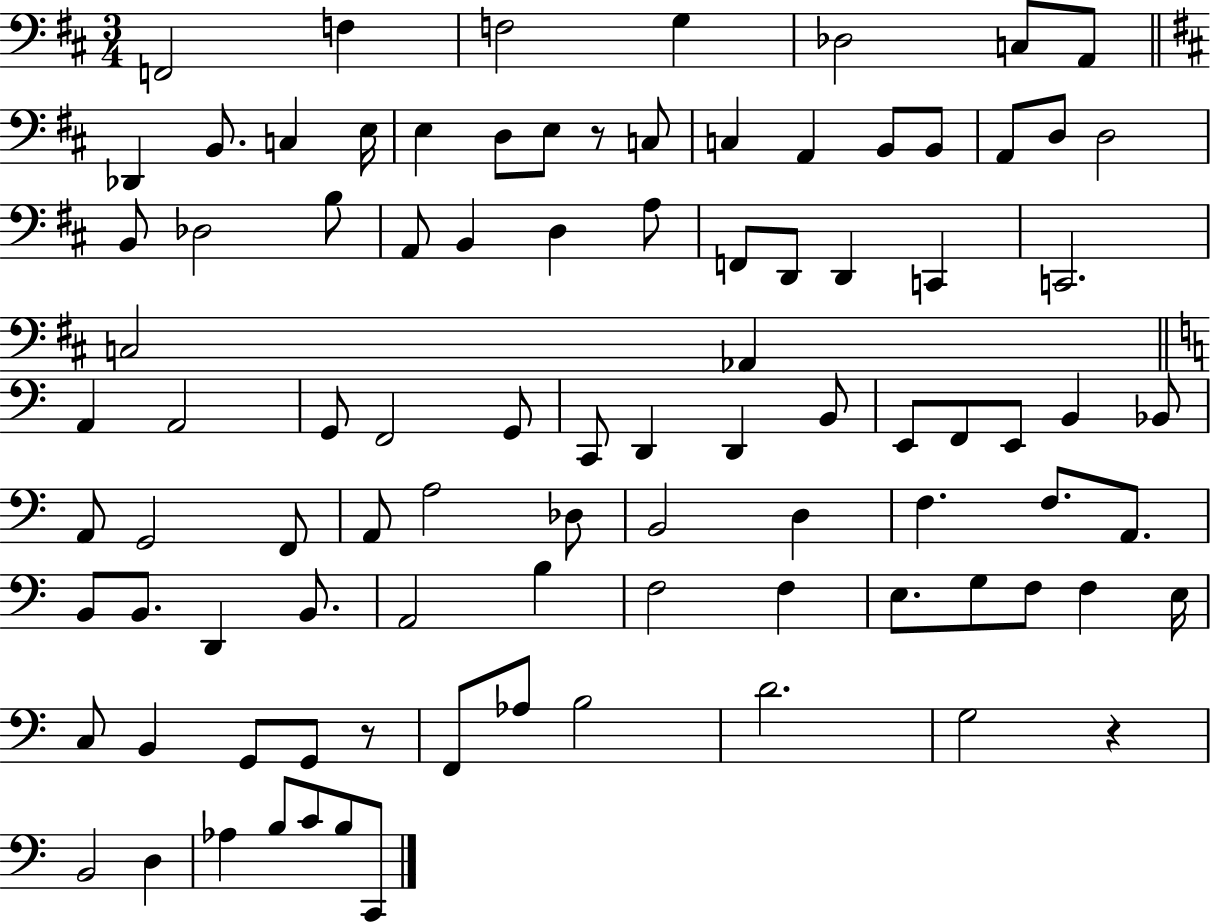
X:1
T:
M:3/4
L:1/8
K:D clef=bass
=F,,4 =F,2 | =F,4 G,2 | _D,4 =C, A,, ||
K:D clef=bass
_D,,2 B,,3/2 =C,2 E,/2 | E,2 D, E, z =C, | =C,2 A,,2 B,, B,, | A,, D, D,4 |
B,, _D,4 B, | A,, B,,2 D,2 A, | =F,, D,, D,,2 =C,,2 | =C,,6 |
=C,4 _A,,2 ||
K:C clef=bass
A,,2 A,,4 | G,, F,,4 G,, | C,, D,,2 D,,2 B,, | E,, F,, E,, B,,2 _B,, |
A,, G,,4 F,, | A,, A,4 _D, | B,,4 D,2 | F,3 F,3/2 A,,3/2 |
B,, B,,3/2 D,,2 B,,3/2 | A,,4 B,2 | F,4 F,2 | E,3/2 G, F, F,2 E,/2 |
C, B,,2 G,, G,, z | F,, _A, B,4 | D6 | G,4 z2 |
B,,4 D,2 | _A,2 B, C B, C,, |]